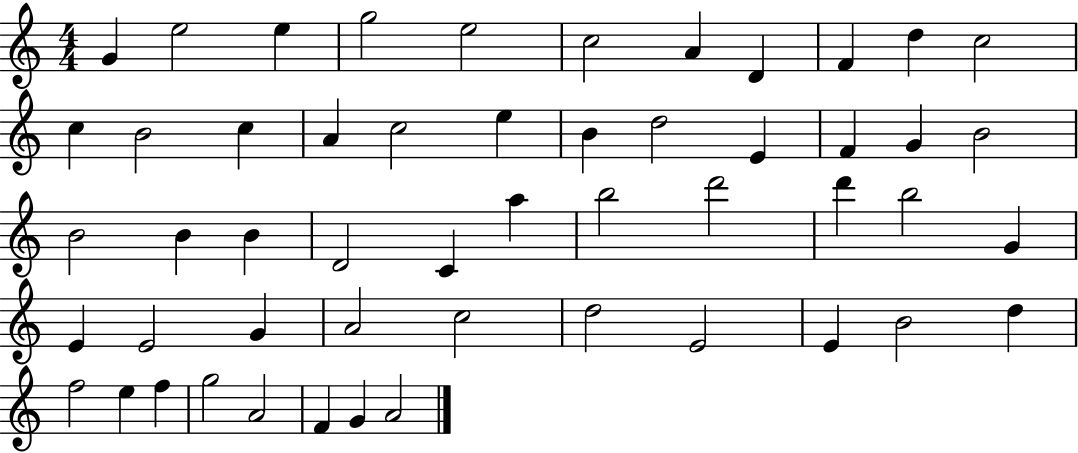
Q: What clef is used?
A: treble